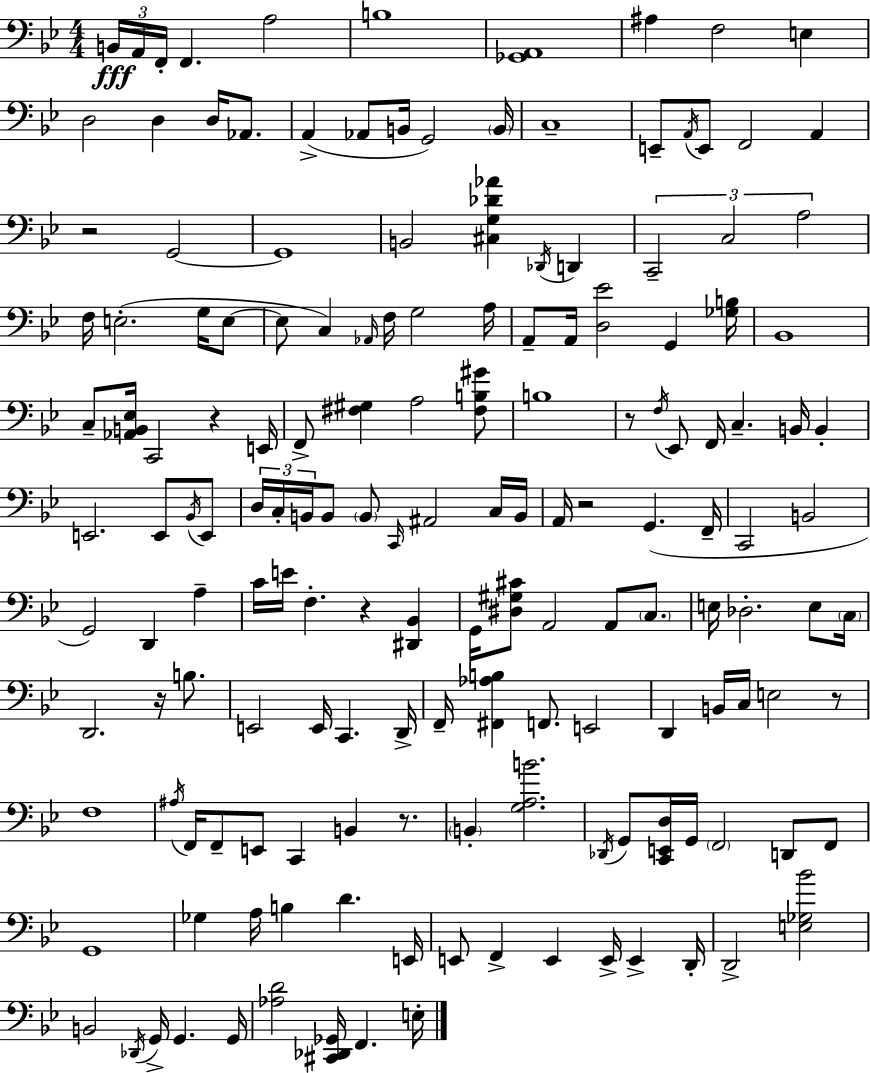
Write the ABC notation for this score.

X:1
T:
M:4/4
L:1/8
K:Gm clef=bass
(3!fff!=B,,/2 A,,/2 .F,,/2 F,,3 A,4 | =B,8 | [_G,,A,,]8 | ^A,2 F,4 =E,2 |
D,4 D,2 D,/2 _A,,3/2 | (!accent!A,,2 _A,, =B,,/2 G,,4) =B,,/2 | !tenuto!C,8 | !tenuto!=E,, {/A,,/2} =E,, F,,4 A,,2 |
z4 G,,4- | G,,8 | =B,,4 [^C,G,_D_A]2 {/_D,,/2} =D,,2 | (3!tenuto!C,,4 C,4 A,4 |
F,/2 (.=E,6 G,/2 =E,- | =E, C,2) {_A,,/2} F,/2 G,4 =A,/2 | !tenuto!A,, A,,/2 [D,E]4 G,,2 [_G,=B,]/2 | B,,8 |
!tenuto!C, [_A,,=B,,E,]/2 C,,4 z2 =E,,/2 | !accent!F,, [^F,^G,]2 A,4 [^F,=B,^G] | =B,8 | z {/F,/2} E,, F,,/2 !tenuto!C,3 =B,,/2 .=B,,2 |
=E,,6 =E,, {/B,,/2} =E,, | (3D,/2 .C,/2 =B,,/2 =B,, =B,, {C,,/2} ^A,,4 C,/2 =B,,/2 | A,,/2 z4 (G,,3 !tenuto!F,,/2 | C,,4 =B,,4 |
G,,4) D,,2 !tenuto!A,2 | C/2 =E/2 .F,3 z2 [^D,,B,,]2 | G,,/2 [^D,^G,^C] A,,4 A,, =C,3/2 | =E,/2 ._D,6 =E, C,/2 |
D,,6 z/2 =B,3/2 | =E,,4 =E,,/2 C,,3 !accent!D,,/2 | !tenuto!F,,/2 [^F,,_A,=B,]2 =F,,3/2 =E,,4 | D,,2 =B,,/2 C,/2 =E,4 z |
F,8 | {/^A,/2} F,,/2 !tenuto!F,, =E,, C,,2 =B,,2 z3/2 | .=B,,2 [G,A,=B]6 | {/_D,,/2} G,, [C,,=E,,=D,]/2 G,,/2 F,,4 =D,, F,, |
G,,8 | _G,2 A,/2 =B,2 D3 =E,,/2 | =E,, !accent!F,,2 =E,,2 !accent!=E,,/2 !accent!=E,,2 .D,,/2 | !accent!D,,4 [=E,_G,B]4 |
=B,,4 {/_D,,/2} !accent!G,,/2 G,,3 G,,/2 | [_A,D]4 [^C,,_D,,_G,,]/2 F,,3 .=E,/2 |]